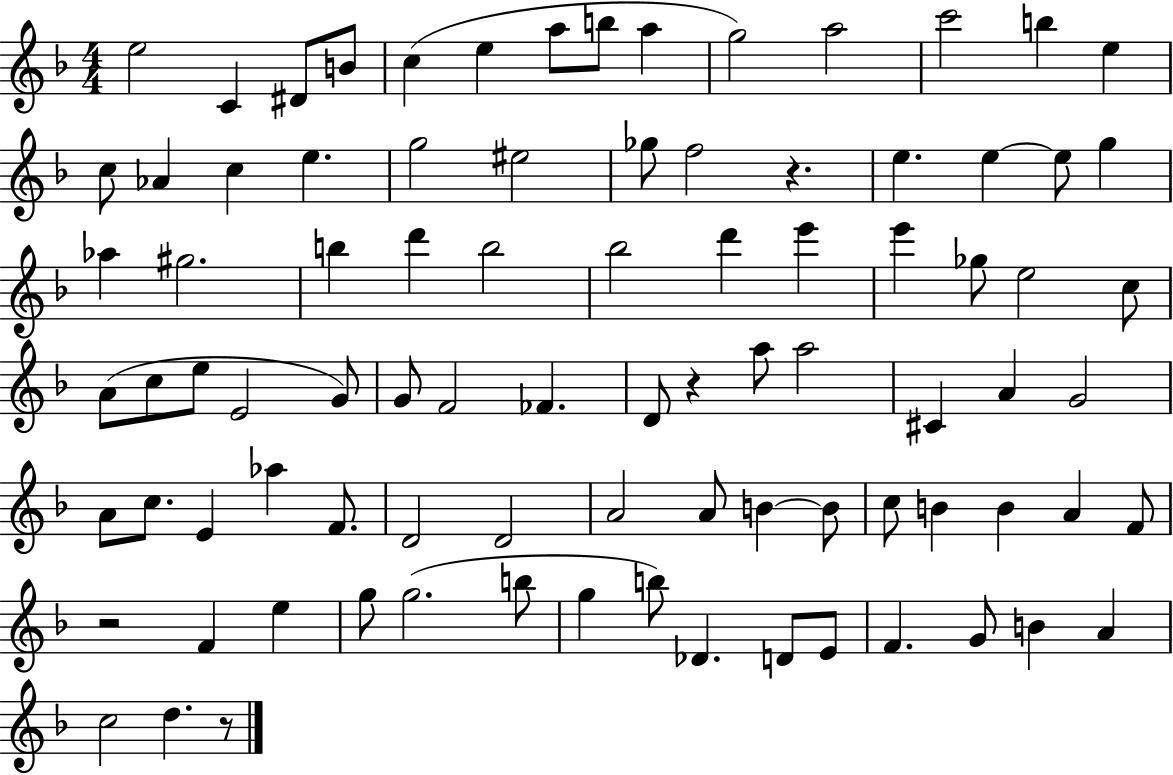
X:1
T:
M:4/4
L:1/8
K:F
e4 C2 ^D =B | (c2 e2 a =b a2 | g4) a4 | c'4 =b2 e2 |
c _A2 c2 e3 | g4 ^e4 | _g f4 z3 | e3 e2- e g2 |
_a2 ^g6 | =b2 d'2 =b4 | b4 d'2 e'2 | e'2 _g e4 c |
(A c e E4 G) | G F4 _F3 | D z2 a a4 | ^C2 A2 G4 |
A c3/2 E2 _a2 F3/2 | D4 D4 | A4 A =B2- =B | c =B2 =B2 A2 F |
z4 F2 e2 | g (g6 =b | g2 =b) _D3 =D E | F3 G =B2 A2 |
c4 d3 z |]